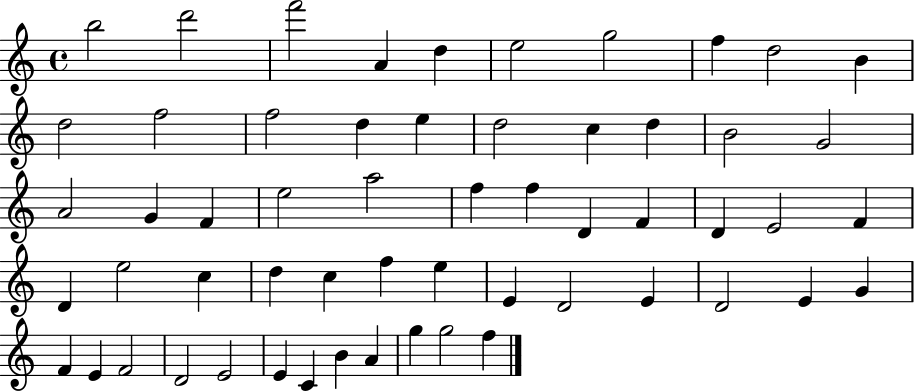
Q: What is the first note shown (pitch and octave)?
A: B5